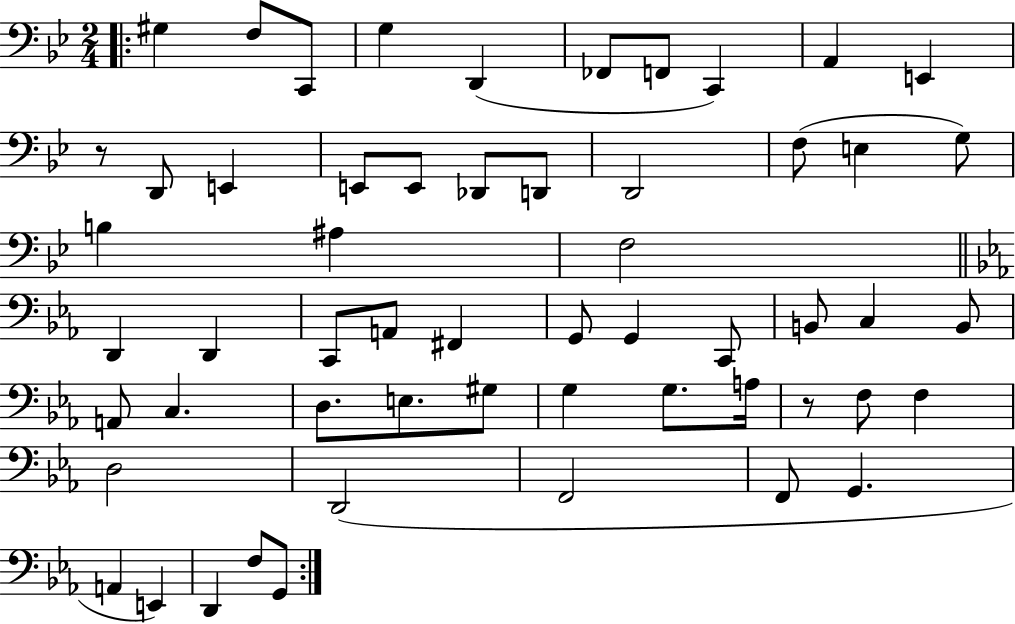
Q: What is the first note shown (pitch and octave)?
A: G#3